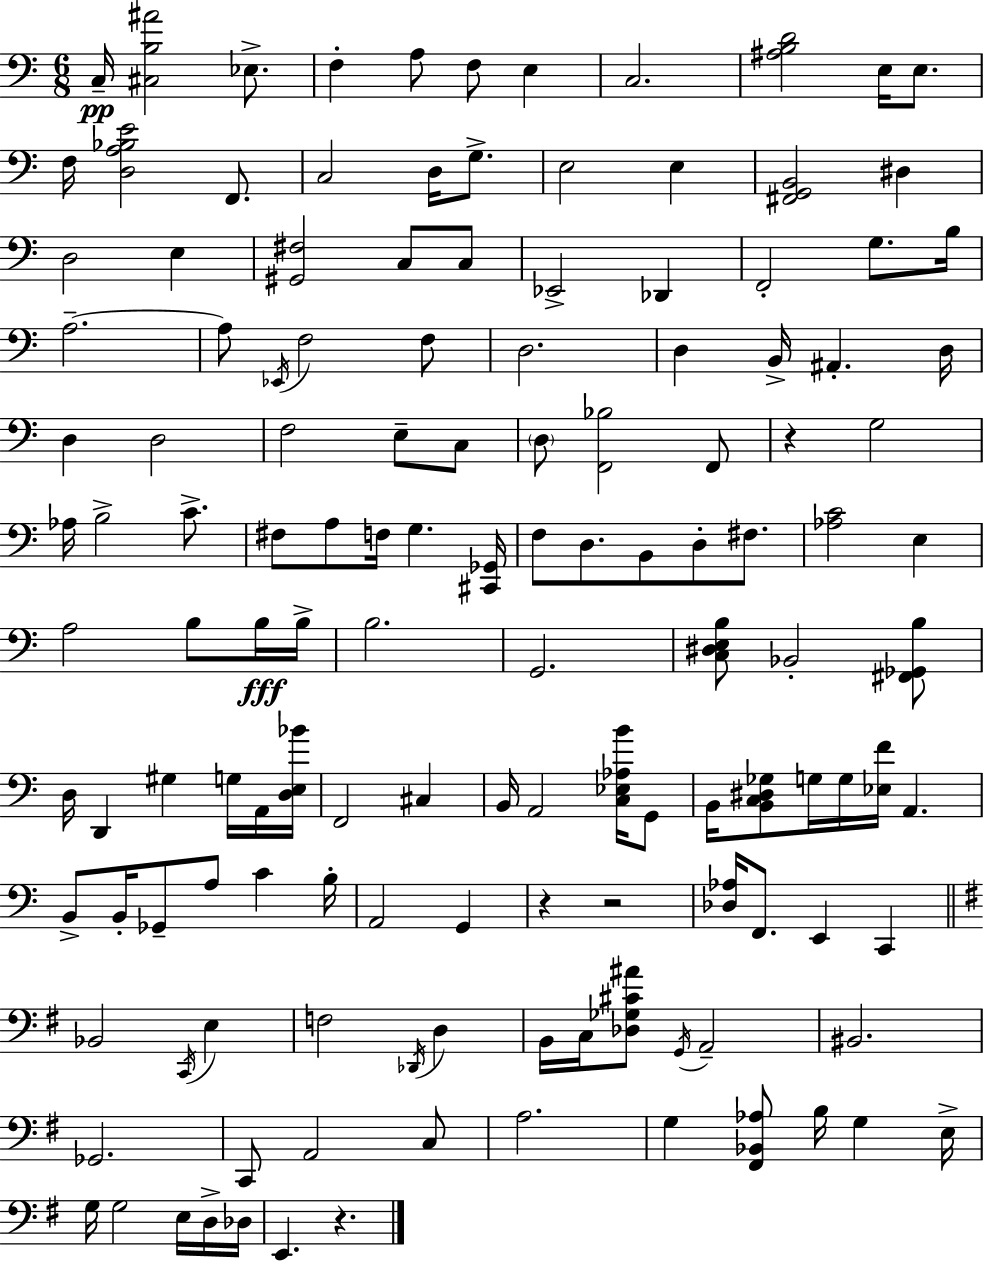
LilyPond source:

{
  \clef bass
  \numericTimeSignature
  \time 6/8
  \key a \minor
  c16--\pp <cis b ais'>2 ees8.-> | f4-. a8 f8 e4 | c2. | <ais b d'>2 e16 e8. | \break f16 <d a bes e'>2 f,8. | c2 d16 g8.-> | e2 e4 | <fis, g, b,>2 dis4 | \break d2 e4 | <gis, fis>2 c8 c8 | ees,2-> des,4 | f,2-. g8. b16 | \break a2.--~ | a8 \acciaccatura { ees,16 } f2 f8 | d2. | d4 b,16-> ais,4.-. d16 | \break d4 d2 | f2 e8-- c8 | \parenthesize d8 <f, bes>2 f,8 | r4 g2 | \break aes16 b2-> c'8.-> | fis8 a8 f16 g4. <cis, ges,>16 | f8 d8. b,8 d8-. fis8. | <aes c'>2 e4 | \break a2 b8 b16\fff b16-> | b2. | g,2. | <c dis e b>8 bes,2-. <fis, ges, b>8 | \break d16 d,4 gis4 g16 a,16 <d e bes'>16 | f,2 cis4 | b,16 a,2 <c ees aes b'>16 g,8 | b,16 <b, c dis ges>8 g16 g16 <ees f'>16 a,4. | \break b,8-> b,16-. ges,8-- a8 c'4 b16-. | a,2 g,4 | r4 r2 | <des aes>16 f,8. e,4 c,4 | \break \bar "||" \break \key g \major bes,2 \acciaccatura { c,16 } e4 | f2 \acciaccatura { des,16 } d4 | b,16 c16 <des ges cis' ais'>8 \acciaccatura { g,16 } a,2-- | bis,2. | \break ges,2. | c,8 a,2 c8 | a2. | g4 <fis, bes, aes>8 b16 g4 e16-> | \break g16 g2 e16 d16-> des16 | e,4. r4. | \bar "|."
}